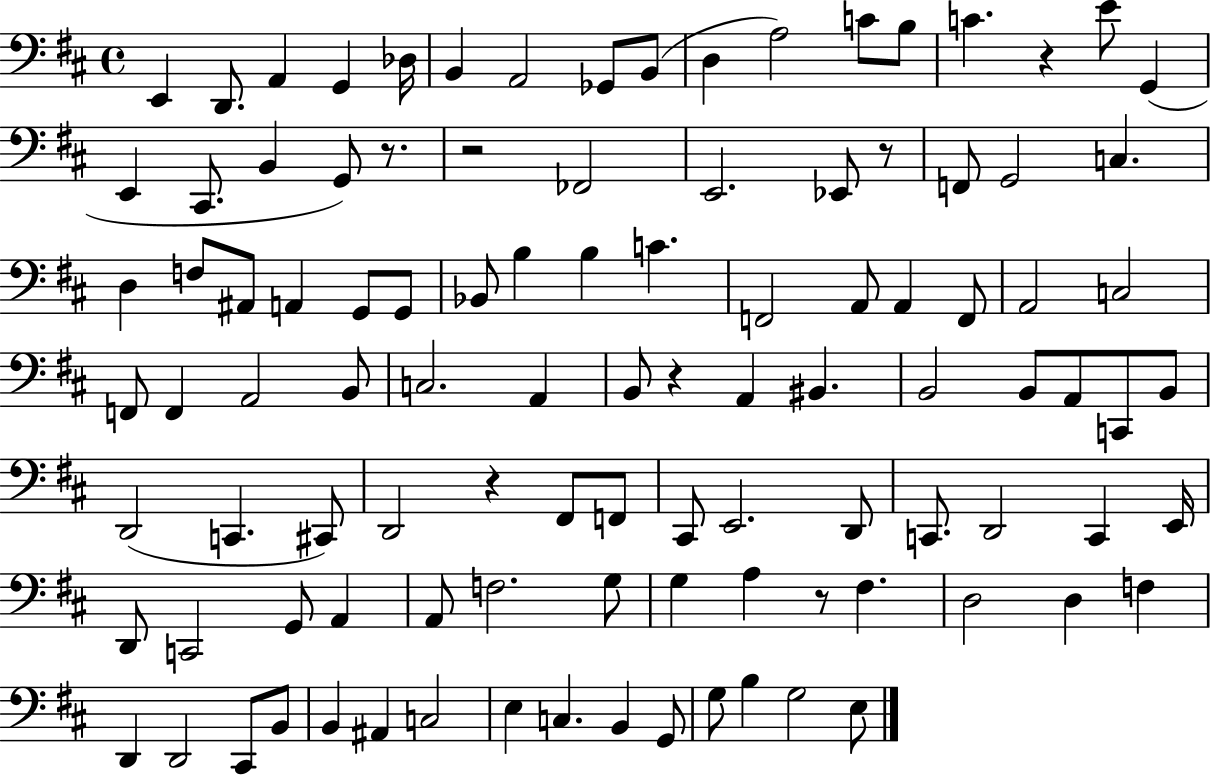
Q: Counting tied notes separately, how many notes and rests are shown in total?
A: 104